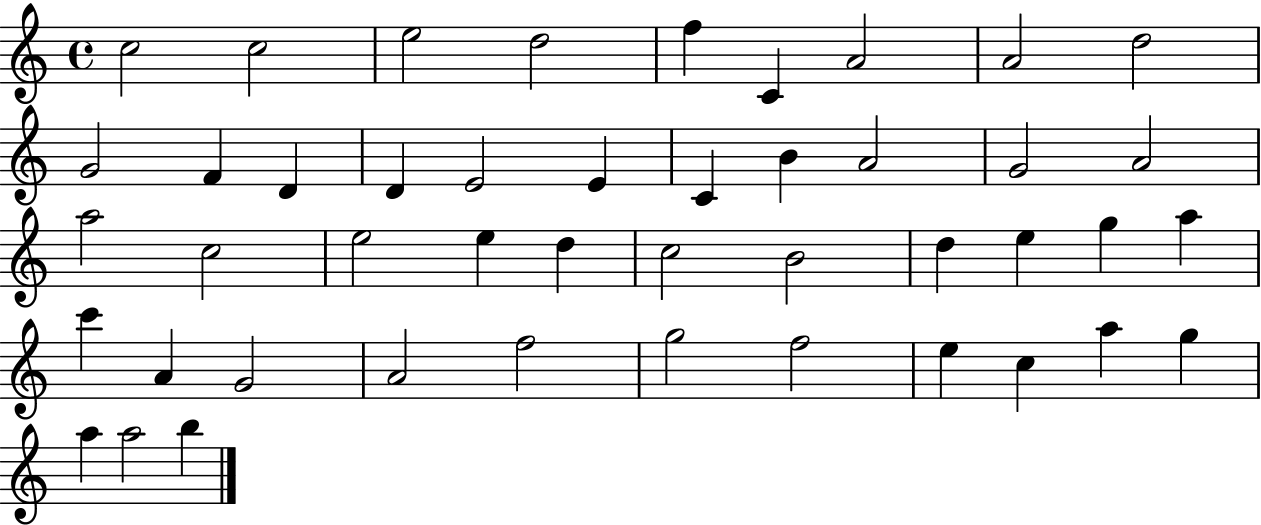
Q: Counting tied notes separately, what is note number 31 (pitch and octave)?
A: A5